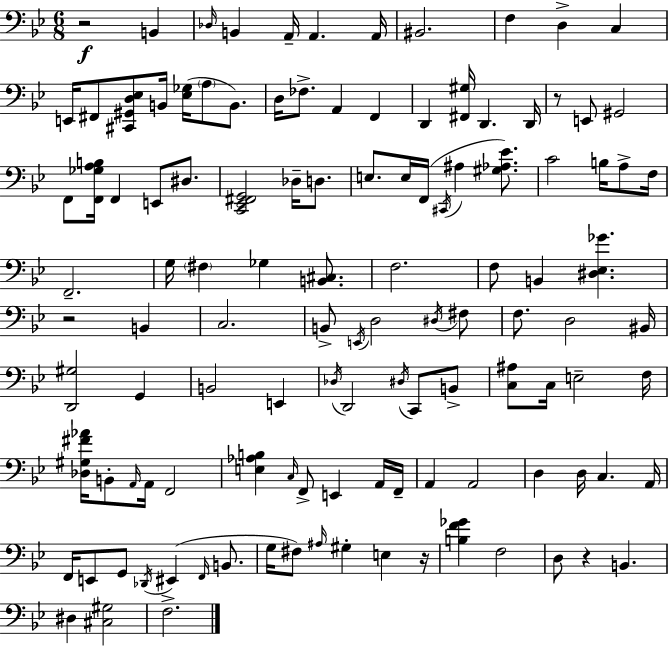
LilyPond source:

{
  \clef bass
  \numericTimeSignature
  \time 6/8
  \key bes \major
  r2\f b,4 | \grace { des16 } b,4 a,16-- a,4. a,16 | bis,2. | f4 d4-> c4 | \break e,16 fis,8 <cis, gis, d ees>8 b,16 <ees ges>16( \parenthesize a8 b,8.) | d16 fes8.-> a,4 f,4 | d,4 <fis, gis>16 d,4. d,16 | r8 e,8 gis,2 | \break f,8 <f, ges a b>16 f,4 e,8 dis8. | <c, ees, fis, g,>2 des16-- d8. | e8. e16 f,16( \acciaccatura { cis,16 } ais4 <gis aes ees'>8.) | c'2 b16 a8-> f16 | \break f,2.-- | g16 \parenthesize fis4 ges4 <b, cis>8. | f2. | f8 b,4 <dis ees ges'>4. | \break r2 b,4 | c2. | b,8-> \acciaccatura { e,16 } d2 \acciaccatura { dis16 } fis8 | f8. d2 bis,16 | \break <d, gis>2 g,4 | b,2 e,4 | \acciaccatura { des16 } d,2 \acciaccatura { dis16 } c,8 b,8-> | <c ais>8 c16 e2-- f16 | \break <des gis fis' aes'>16 b,8-. \grace { a,16 } a,16 f,2 | <e aes b>4 \grace { c16 } f,8-> e,4 a,16 f,16-- | a,4 a,2 | d4 d16 c4. a,16 | \break f,16 e,8 g,8 \acciaccatura { des,16 } eis,4( \grace { f,16 } b,8. | g16 fis8) \grace { ais16 } gis4-. e4 r16 | <b f' ges'>4 f2 | d8 r4 b,4. | \break dis4 <cis gis>2 | f2.-> | \bar "|."
}